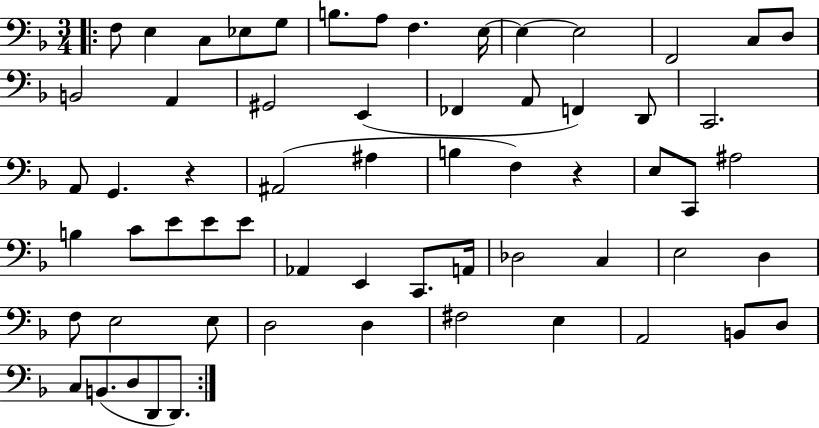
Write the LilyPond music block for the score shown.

{
  \clef bass
  \numericTimeSignature
  \time 3/4
  \key f \major
  \repeat volta 2 { \bar ".|:" f8 e4 c8 ees8 g8 | b8. a8 f4. e16~ | e4~ e2 | f,2 c8 d8 | \break b,2 a,4 | gis,2 e,4( | fes,4 a,8 f,4) d,8 | c,2. | \break a,8 g,4. r4 | ais,2( ais4 | b4 f4) r4 | e8 c,8 ais2 | \break b4 c'8 e'8 e'8 e'8 | aes,4 e,4 c,8. a,16 | des2 c4 | e2 d4 | \break f8 e2 e8 | d2 d4 | fis2 e4 | a,2 b,8 d8 | \break c8 b,8.( d8 d,8 d,8.) | }
}